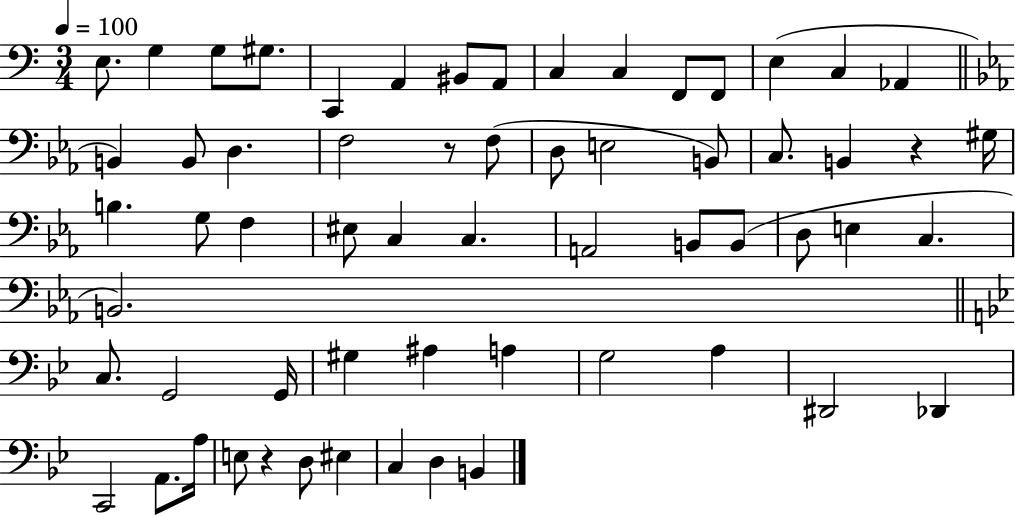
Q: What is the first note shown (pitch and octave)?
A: E3